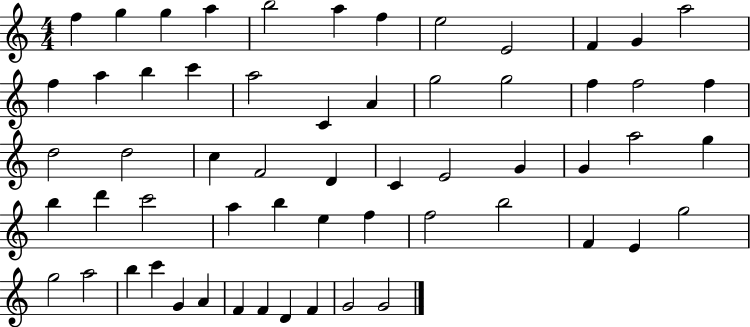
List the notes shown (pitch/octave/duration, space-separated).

F5/q G5/q G5/q A5/q B5/h A5/q F5/q E5/h E4/h F4/q G4/q A5/h F5/q A5/q B5/q C6/q A5/h C4/q A4/q G5/h G5/h F5/q F5/h F5/q D5/h D5/h C5/q F4/h D4/q C4/q E4/h G4/q G4/q A5/h G5/q B5/q D6/q C6/h A5/q B5/q E5/q F5/q F5/h B5/h F4/q E4/q G5/h G5/h A5/h B5/q C6/q G4/q A4/q F4/q F4/q D4/q F4/q G4/h G4/h